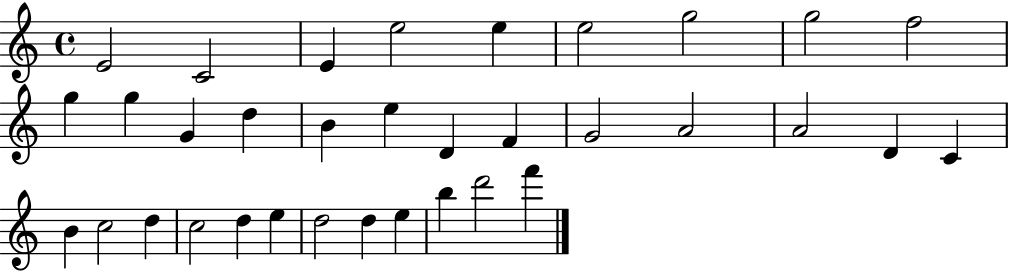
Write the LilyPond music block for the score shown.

{
  \clef treble
  \time 4/4
  \defaultTimeSignature
  \key c \major
  e'2 c'2 | e'4 e''2 e''4 | e''2 g''2 | g''2 f''2 | \break g''4 g''4 g'4 d''4 | b'4 e''4 d'4 f'4 | g'2 a'2 | a'2 d'4 c'4 | \break b'4 c''2 d''4 | c''2 d''4 e''4 | d''2 d''4 e''4 | b''4 d'''2 f'''4 | \break \bar "|."
}